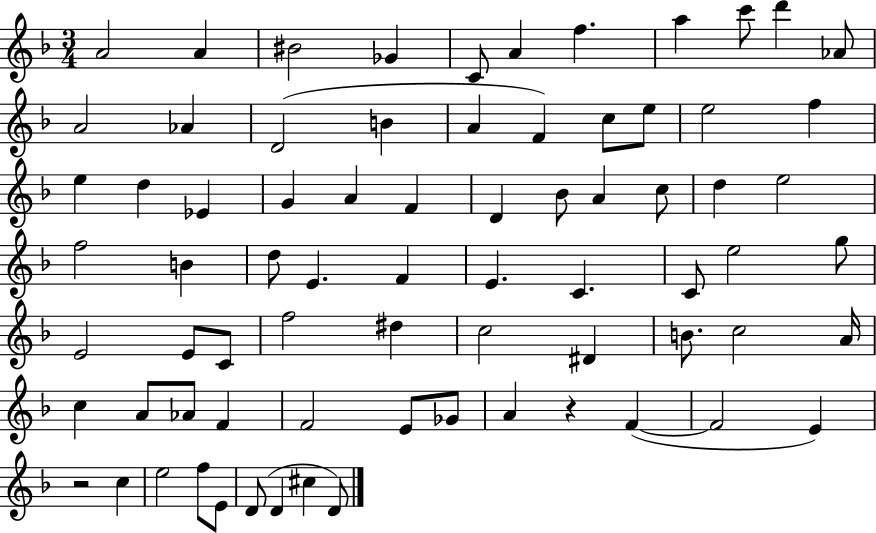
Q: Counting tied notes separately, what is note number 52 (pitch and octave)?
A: C5